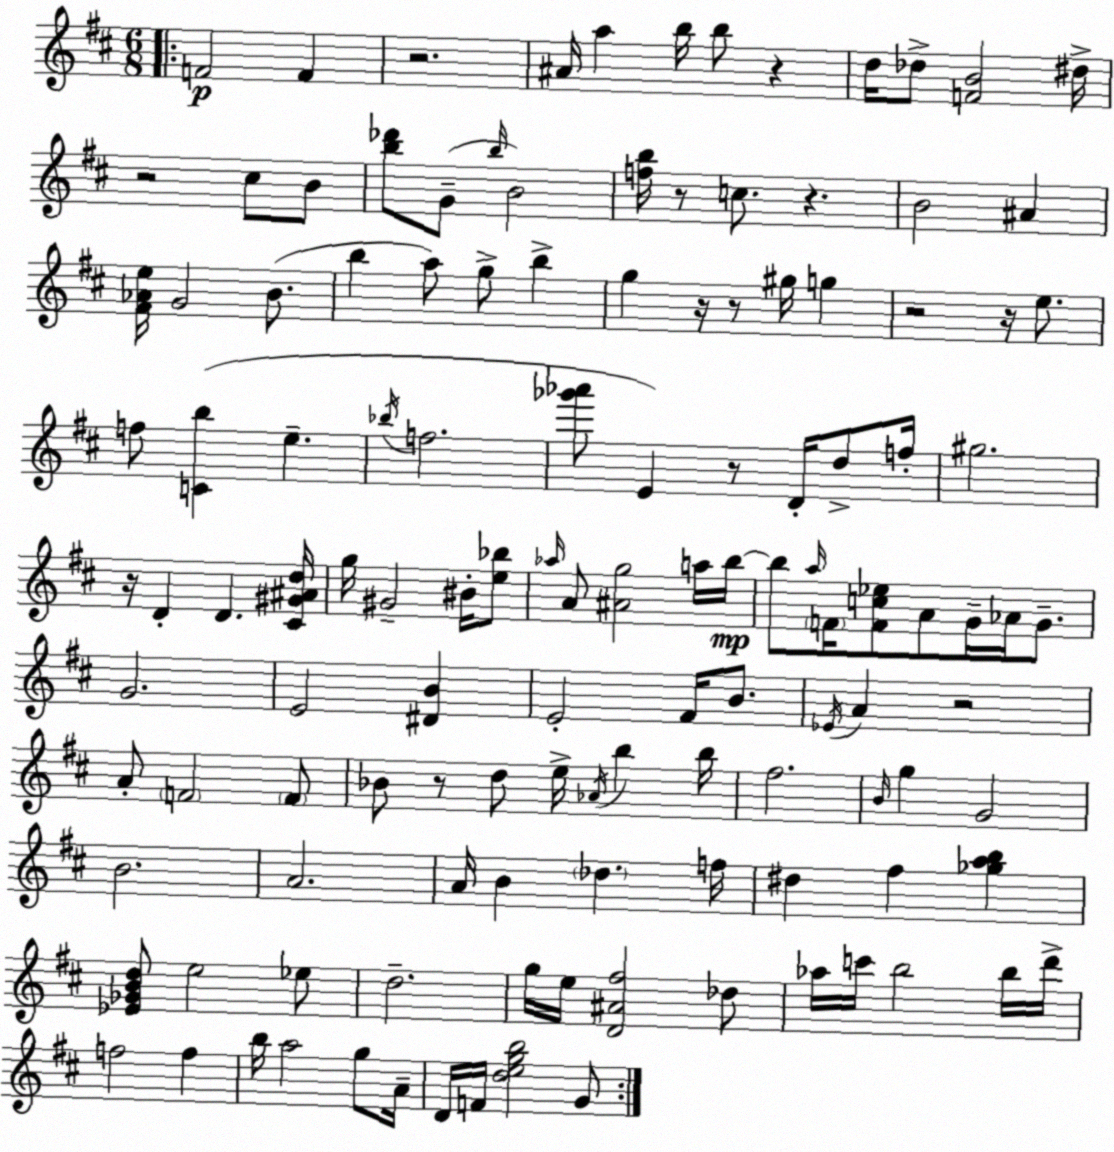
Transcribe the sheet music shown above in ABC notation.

X:1
T:
M:6/8
L:1/8
K:D
|: !p!=F4 =F2 | z6 | ^A/2 =a2 b/2 b z2 | d/2 !accent!_d [=FB]4 !accent!^d/2 |
z4 c B | [b_d'] (!tenuto!G {b/2} B4) | [=fb]/2 z =c3/2 z3 | B4 ^A2 |
[F_Ae]/2 G4 (B3/2 | b2 a) !accent!g !accent!b2 | g2 z/2 z ^g/2 =g2 | z4 z/2 e3/2 |
=f ([=Cb]2 !tenuto!e3 | {/_b/2} =f6 | [_g'_a'] E2) z .D/2 !accent!d .=f/2 | ^g6 |
z/2 .D2 D3 [C^G^Ad]/2 | g/2 !tenuto!^G4 .^B/2 [e_b] | {_a/2} =A [^Ag]4 =a/2 !mp!b/2- | b {a/2} =F/2 [=F=c_e] A !tenuto!G/2 _A/2 !tenuto!G3/2 |
G6 | E4 [^DB]2 | .E4 F/2 B3/2 | {/_E/2} A2 z4 |
.A =F4 =F | _B z d !accent!e/2 {/_A/2} =b2 =b/2 | f6 | {B/2} g2 G4 |
B6 | A6 | A/2 B2 _d3 =f/2 | ^d2 f2 [_gab]2 |
[_E_GBd] =e4 _e | !tenuto!d6 | g/2 e/2 [D^Af]4 _d | _a/2 =c'/2 b4 b/2 !accent!d'/2 |
=f4 =f2 | b/2 a4 g !tenuto!A/2 | D/2 =F/2 [degb]4 G :|